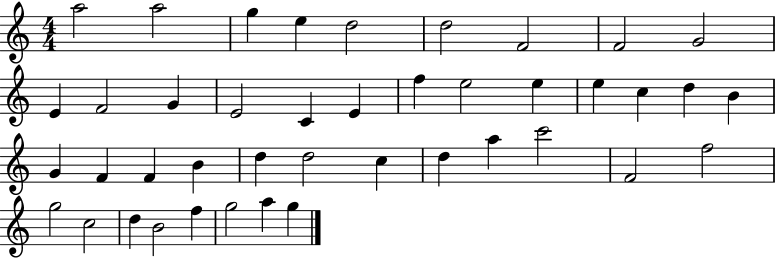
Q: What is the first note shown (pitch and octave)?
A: A5